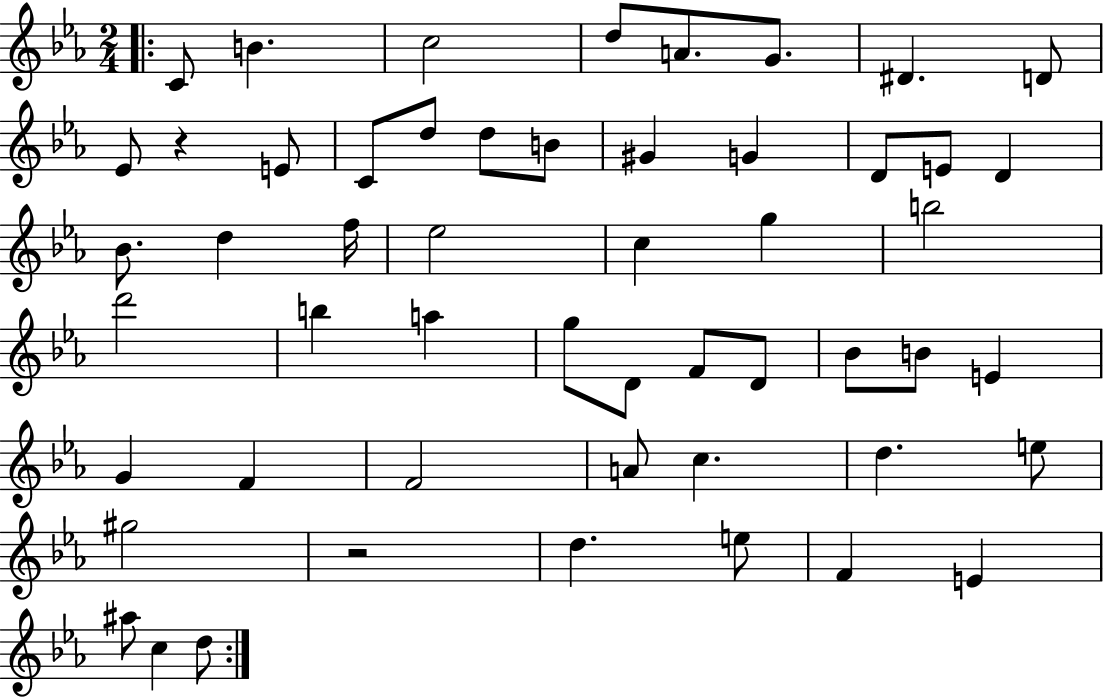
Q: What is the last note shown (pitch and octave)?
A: D5